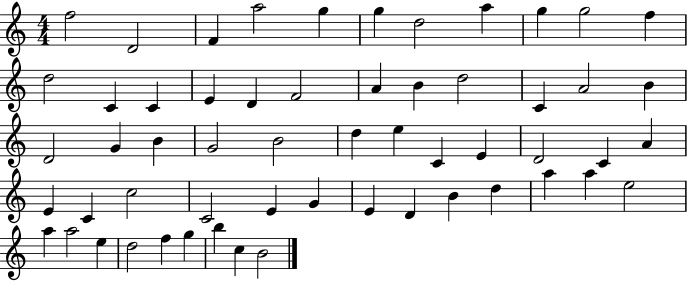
F5/h D4/h F4/q A5/h G5/q G5/q D5/h A5/q G5/q G5/h F5/q D5/h C4/q C4/q E4/q D4/q F4/h A4/q B4/q D5/h C4/q A4/h B4/q D4/h G4/q B4/q G4/h B4/h D5/q E5/q C4/q E4/q D4/h C4/q A4/q E4/q C4/q C5/h C4/h E4/q G4/q E4/q D4/q B4/q D5/q A5/q A5/q E5/h A5/q A5/h E5/q D5/h F5/q G5/q B5/q C5/q B4/h